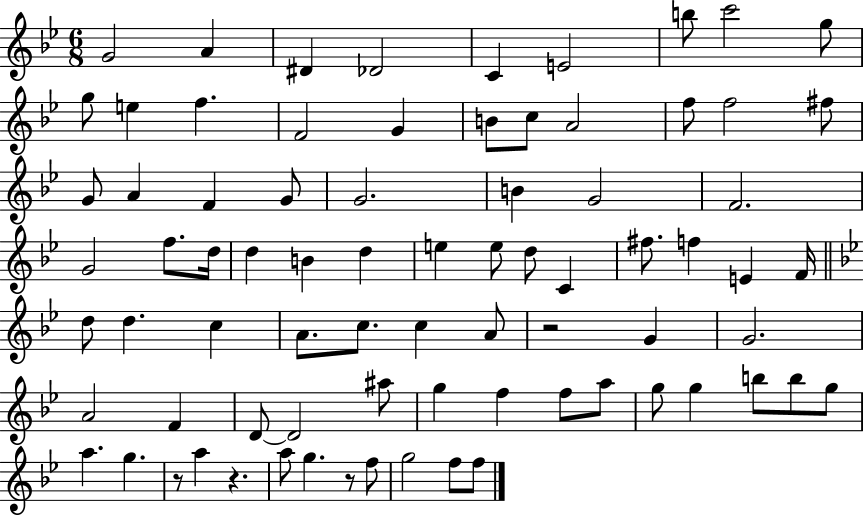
G4/h A4/q D#4/q Db4/h C4/q E4/h B5/e C6/h G5/e G5/e E5/q F5/q. F4/h G4/q B4/e C5/e A4/h F5/e F5/h F#5/e G4/e A4/q F4/q G4/e G4/h. B4/q G4/h F4/h. G4/h F5/e. D5/s D5/q B4/q D5/q E5/q E5/e D5/e C4/q F#5/e. F5/q E4/q F4/s D5/e D5/q. C5/q A4/e. C5/e. C5/q A4/e R/h G4/q G4/h. A4/h F4/q D4/e D4/h A#5/e G5/q F5/q F5/e A5/e G5/e G5/q B5/e B5/e G5/e A5/q. G5/q. R/e A5/q R/q. A5/e G5/q. R/e F5/e G5/h F5/e F5/e